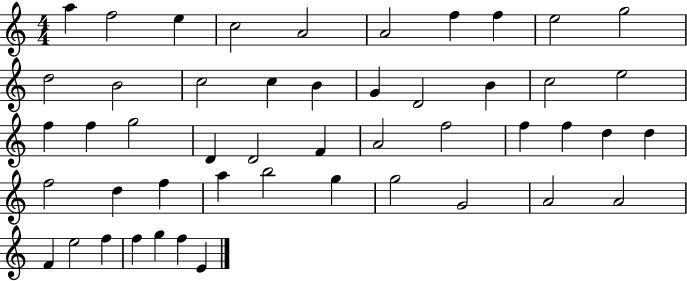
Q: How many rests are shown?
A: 0